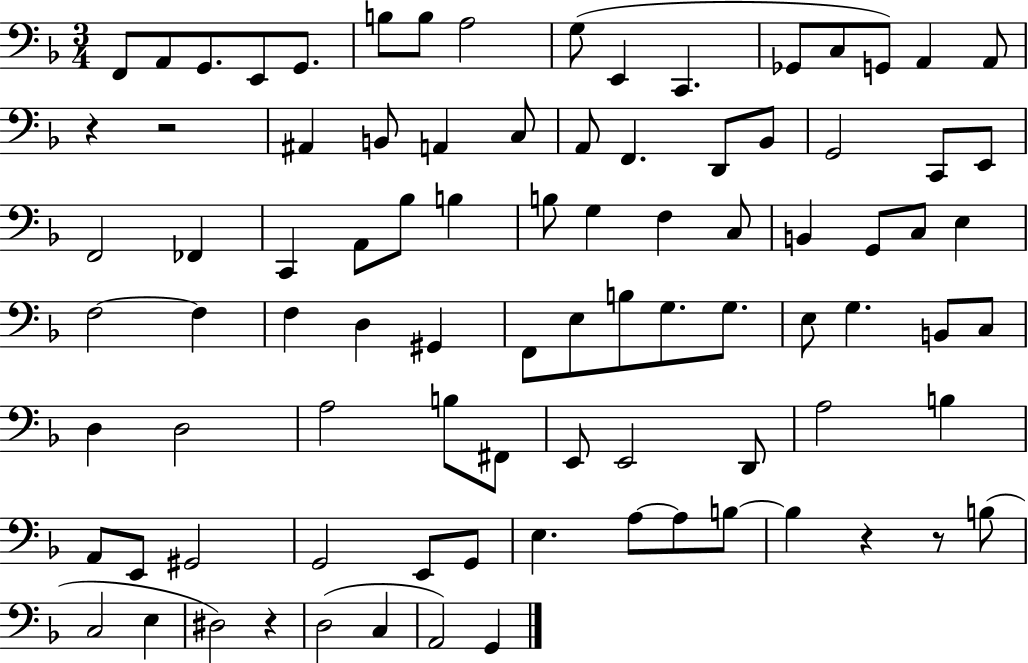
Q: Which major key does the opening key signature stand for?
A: F major